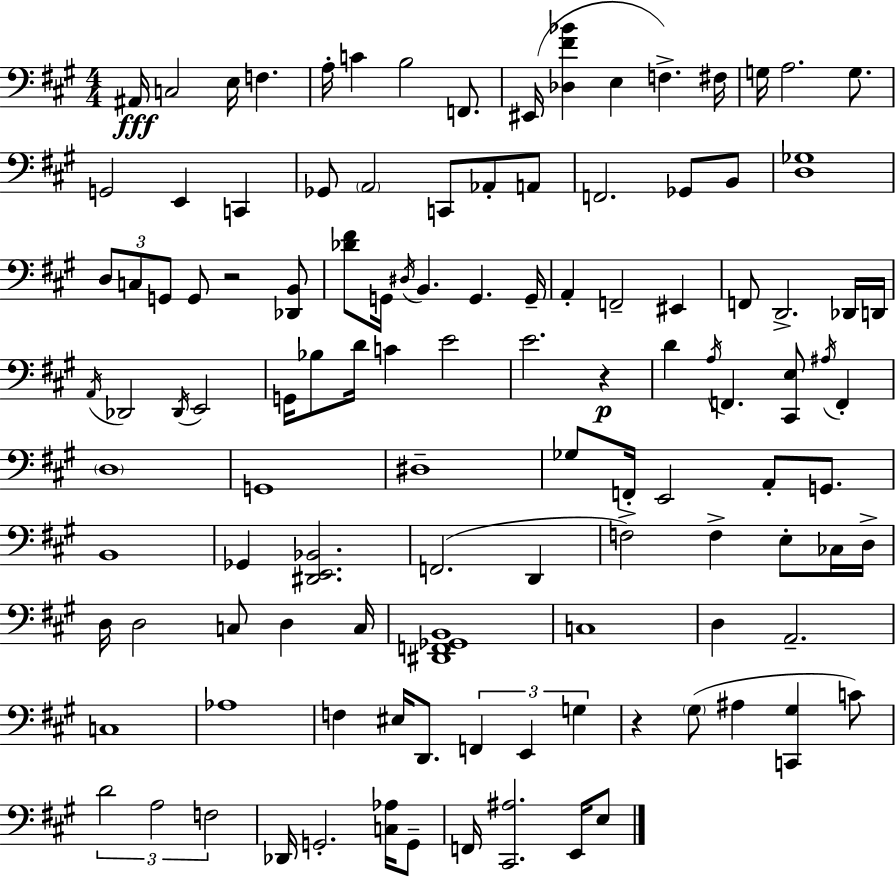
A#2/s C3/h E3/s F3/q. A3/s C4/q B3/h F2/e. E#2/s [Db3,F#4,Bb4]/q E3/q F3/q. F#3/s G3/s A3/h. G3/e. G2/h E2/q C2/q Gb2/e A2/h C2/e Ab2/e A2/e F2/h. Gb2/e B2/e [D3,Gb3]/w 3(D3/e C3/e G2/e) G2/e R/h [Db2,B2]/e [Db4,F#4]/e G2/s {D#3/s} B2/q. G2/q. G2/s A2/q F2/h E#2/q F2/e D2/h. Db2/s D2/s {A2/s} Db2/h {Db2/s} E2/h G2/s Bb3/e D4/s C4/q E4/h E4/h. R/q D4/q {A3/s} F2/q. [C#2,E3]/e {A#3/s} F2/q D3/w G2/w D#3/w Gb3/e F2/s E2/h A2/e G2/e. B2/w Gb2/q [D#2,E2,Bb2]/h. F2/h. D2/q F3/h F3/q E3/e Cb3/s D3/s D3/s D3/h C3/e D3/q C3/s [D#2,F2,Gb2,B2]/w C3/w D3/q A2/h. C3/w Ab3/w F3/q E#3/s D2/e. 3(F2/q E2/q G3/q) R/q G#3/e A#3/q [C2,G#3]/q C4/e 3(D4/h A3/h F3/h) Db2/s G2/h. [C3,Ab3]/s G2/e F2/s [C#2,A#3]/h. E2/s E3/e